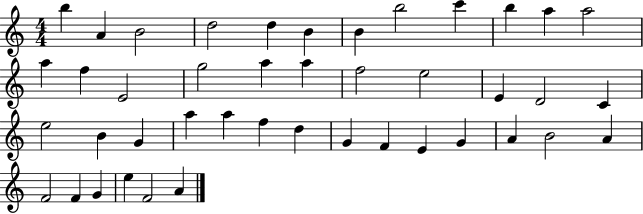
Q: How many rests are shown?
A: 0